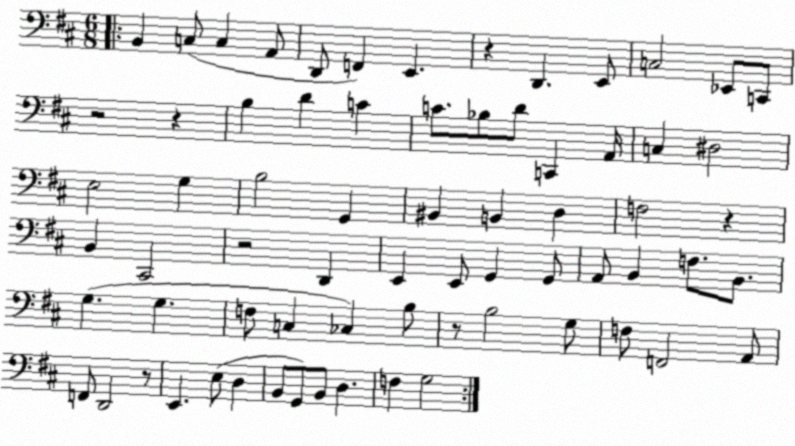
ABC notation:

X:1
T:
M:6/8
L:1/8
K:D clef=bass
|: B,,2 (=C, =C,2 A,, | D,, =F,,2) E,,3 | z2 D,,3 E,, | =C,4 _E,, =C,, |
z4 z2 | B,2 D2 =C2 | =C3/2 _B, D =C,,2 A,,/2 | =C,2 ^D,4 |
E,4 G,2 | B,4 G,,2 | ^B,,2 =B,,2 D,2 | =F,4 z2 |
B,,2 C,,4 | z4 D,,2 | E,,2 E,, G,,2 G,, | A,, B,,2 =F,3/2 B,,3/2 |
(G,3 G,3 | =F, =C,2 _C,2) B, | z B,4 G, | =F, =F,,4 A,, |
=F,, D,,4 z | E,,3 (E, D,2 | B,, G,,) B,, D,3 | =F,2 G,4 :|